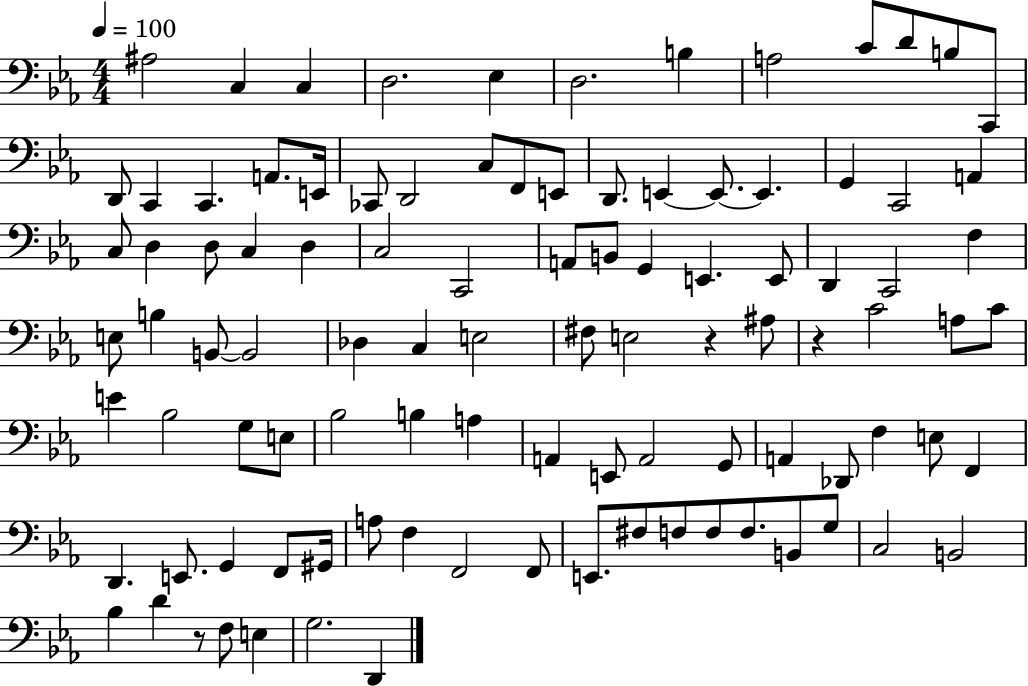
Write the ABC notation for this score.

X:1
T:
M:4/4
L:1/8
Q:1/4=100
K:Eb clef=bass
^A,4 C,2 C,2 | D,6 E,2 | D,6 =B,2 | =A,4 C D =B, C,, |
D,, C,,2 C,,3 =A,,3/2 =E,,/2 | _C,, D,,4 =C, F,, =E,, | D,,3/2 =E,,2- =E,,3/2- =E,,3 | G,,2 C,,4 =A,,2 |
C, D,2 D, C,2 D,2 | C,4 C,,4 | =A,, =B,, G,,2 =E,,3 =E,, | D,,2 C,,4 F,2 |
=E, =B,2 =B,,- =B,,4 | _D,2 C,2 =E,4 | ^F, =E,4 z2 ^A, | z2 C4 =A, C |
=E2 B,4 G, =E, | B,4 =B,2 =A,2 | =A,,2 =E,, =A,,4 G,, | =A,,2 _D,, F,2 =E, F,,2 |
D,,3 =E,,3/2 G,,2 F,, ^G,,/2 | =A, F,2 F,,4 F,, | =E,,3/2 ^F, =F, =F, =F,3/2 =B,, G, | C,4 =B,,4 |
B,2 D2 z F, =E,2 | G,6 D,,2 |]